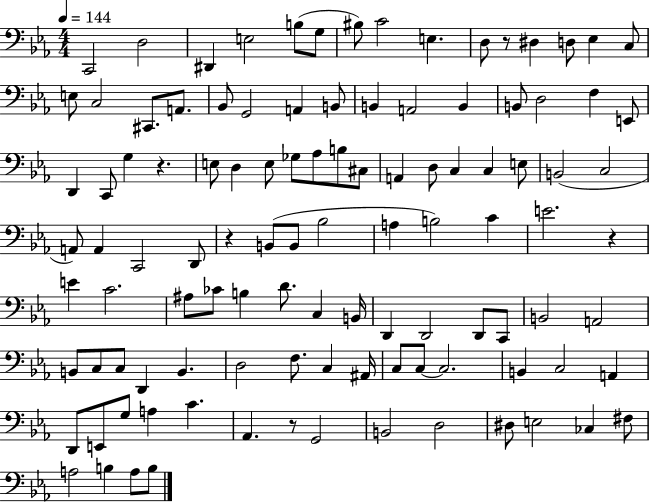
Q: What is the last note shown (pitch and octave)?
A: B3